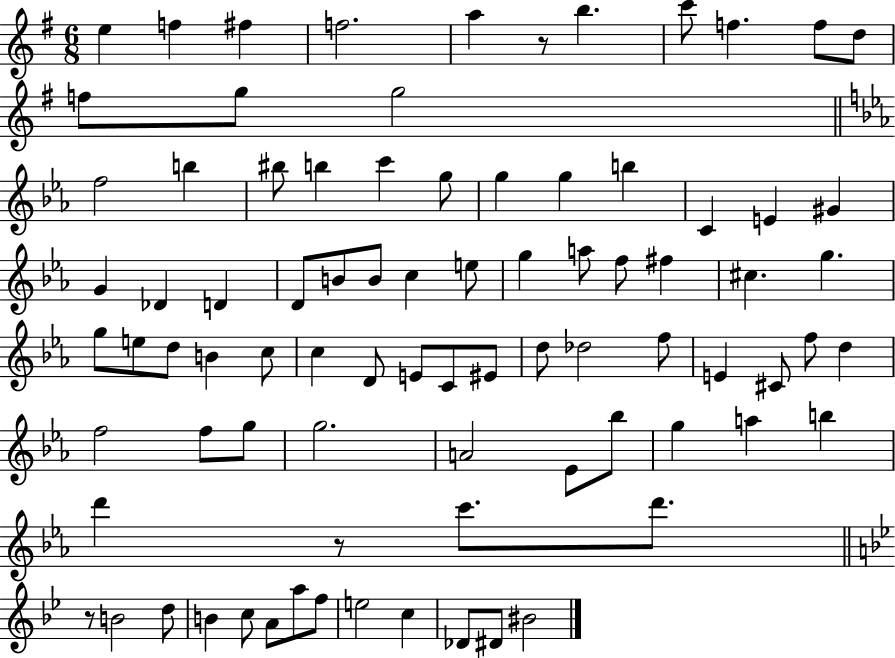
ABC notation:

X:1
T:
M:6/8
L:1/8
K:G
e2 =f2 ^f2 | =f6 | a2 z b3 | c' =f3 =f d |
=f g g4 ||
K:Eb
f4 =b2 | ^b =b2 c'2 g | g2 g2 =b2 | C2 =E2 ^G2 |
G2 _D2 =D2 | D =B =B c2 =e | g2 =a f ^f2 | ^c3 g3 |
g =e d =B2 c | c2 D =E C ^E | d _d4 f | =E2 ^C f d2 |
f4 f g | g6 | =A4 E b | g2 =a2 =b2 |
d'2 z c'3/2 d'3/2 ||
K:Gm
z =B4 d | =B2 c A a f | =e4 c2 | _D ^D ^B4 |]